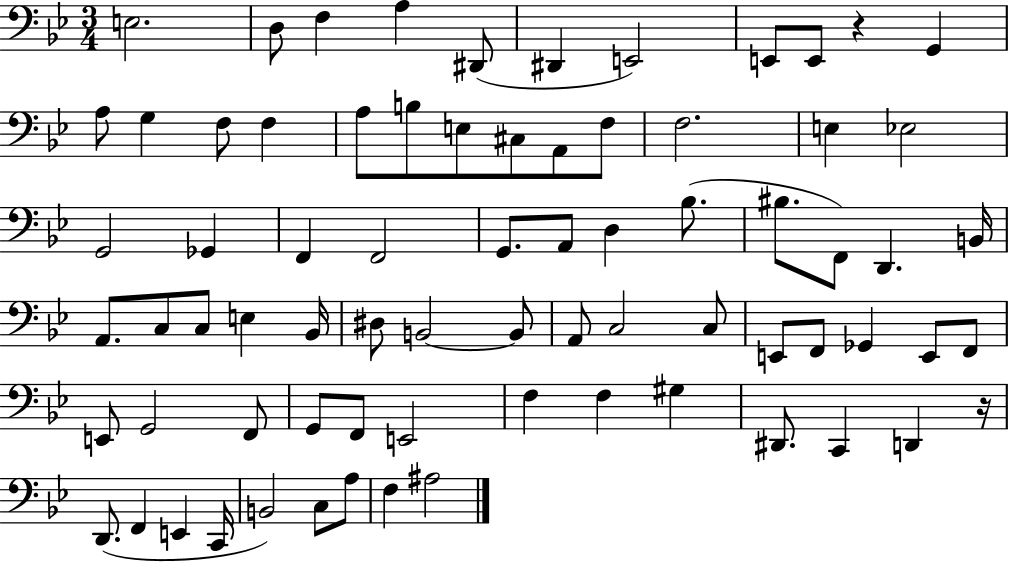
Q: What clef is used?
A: bass